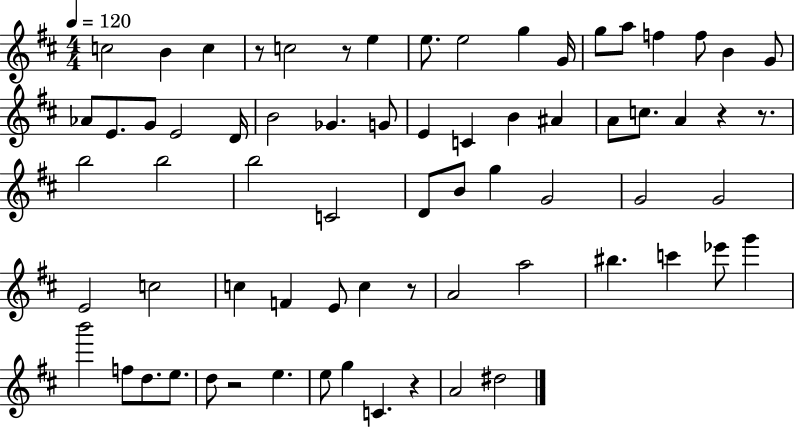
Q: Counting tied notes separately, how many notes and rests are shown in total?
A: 70